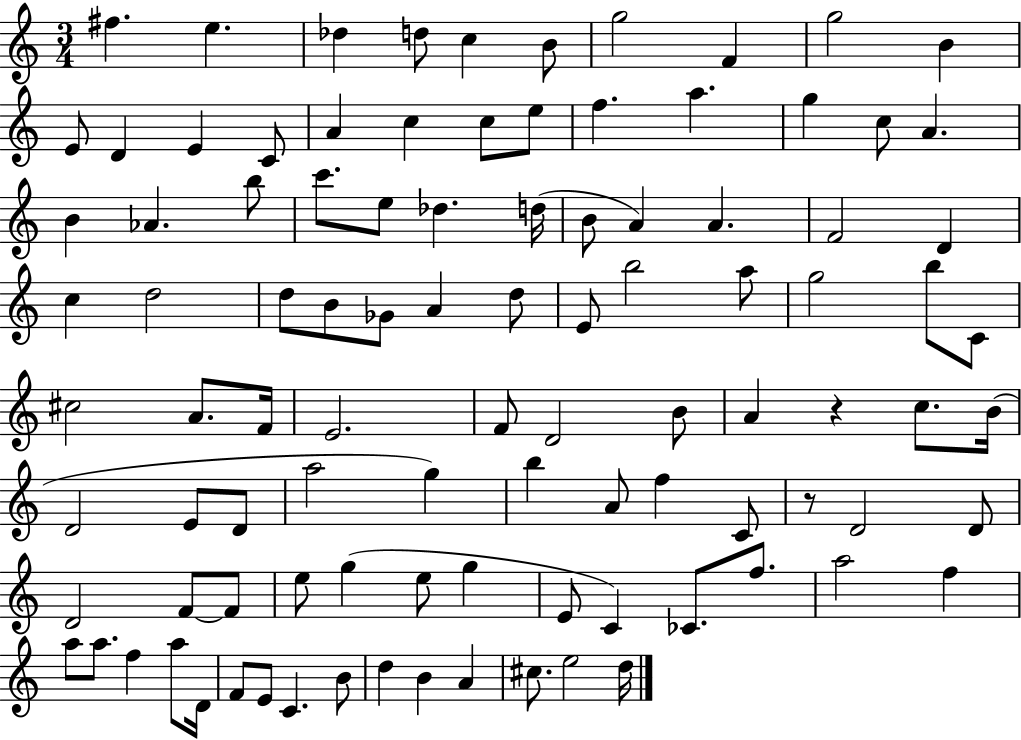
X:1
T:
M:3/4
L:1/8
K:C
^f3 e3 | _d2 =d c2 B | g4 F2 | g4 B2 |
E D2 E2 C | A2 c2 c e | f3 a3 | g2 c A3 |
B2 _A3 b | c'3/2 e _d3 (=d/2 | B A2) A3 | F4 D2 |
c2 d4 | d B _G A2 d | E b4 a | g4 b C |
^c4 A3/2 F/2 | E6 | F D4 B | A2 z2 c3/2 (B/2 |
D4 E D | a4 g2) | b2 A f2 C | z D4 D |
D4 F- F | e (g2 e g2 | E C2) _C3/2 f3/2 | a4 f2 |
a a3/2 f2 a D/2 | F E C3 B | d2 B2 A2 | ^c3/2 e4 d/2 |]